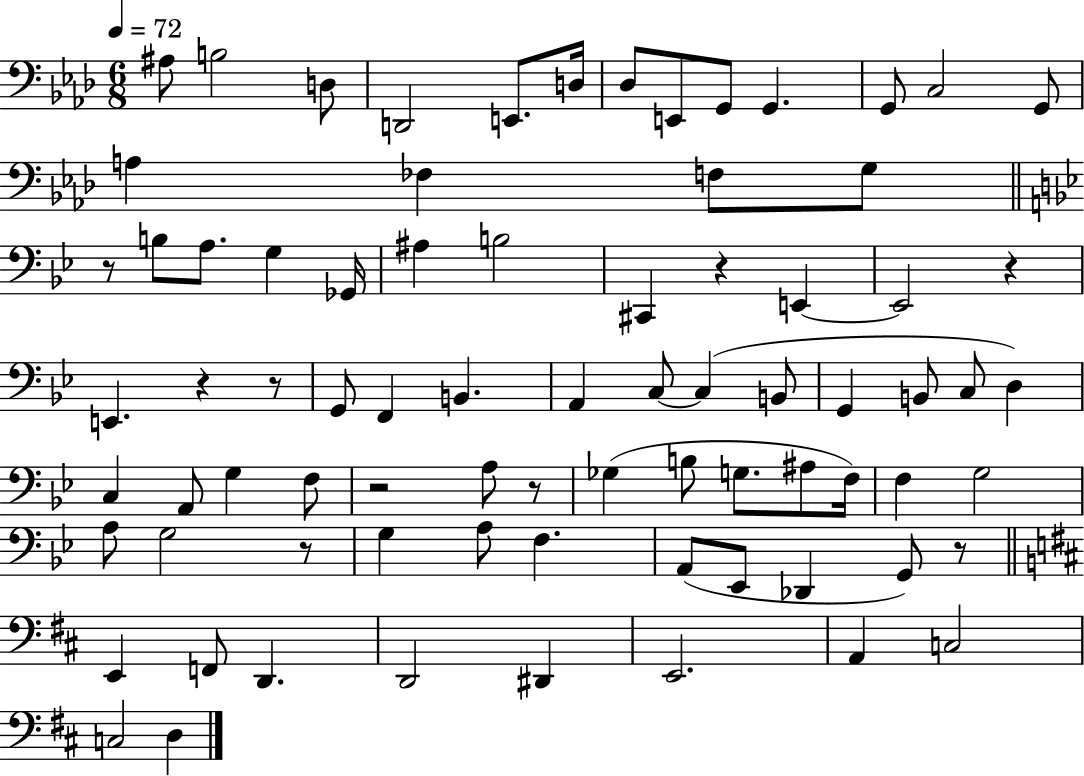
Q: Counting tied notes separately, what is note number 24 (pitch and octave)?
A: C#2